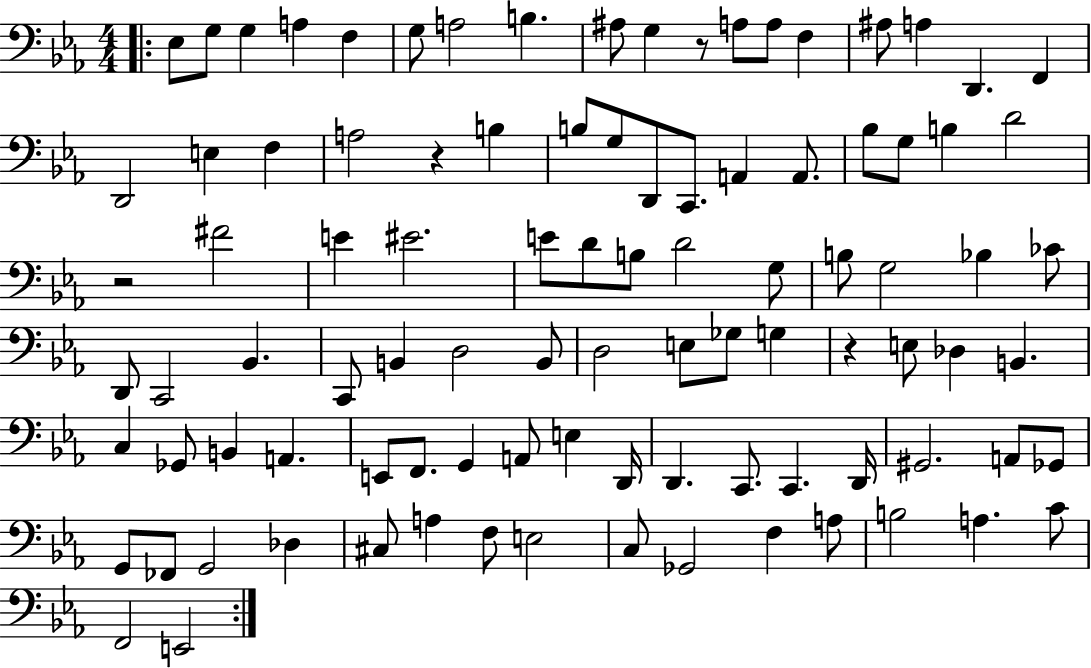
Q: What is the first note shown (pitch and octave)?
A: Eb3